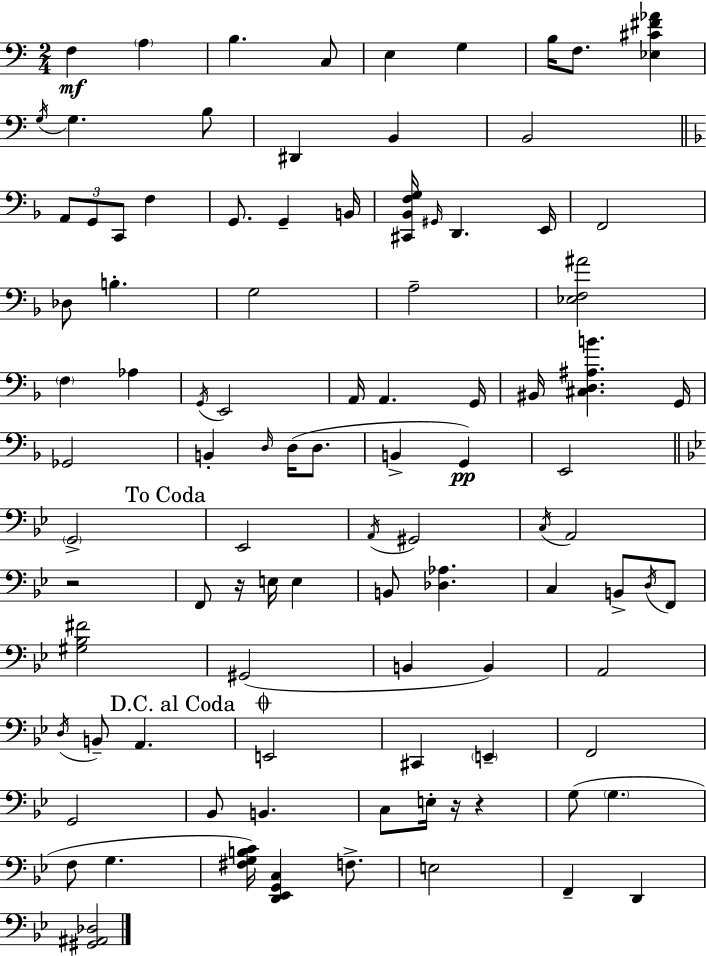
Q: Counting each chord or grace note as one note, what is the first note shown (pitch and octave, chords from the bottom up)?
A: F3